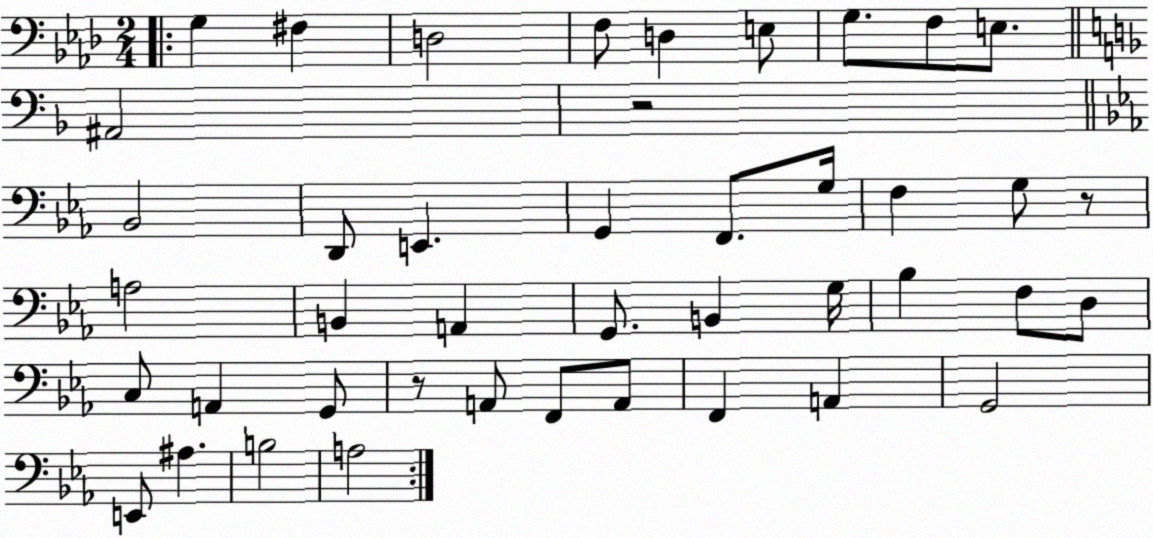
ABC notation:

X:1
T:
M:2/4
L:1/8
K:Ab clef=bass
|: G,2 ^F,2 | =D,4 | F, =D,2 =E, | G,3/2 F, =E,3/2 ||
K:Dm clef=bass
^A,,4 | z4 ||
K:Eb clef=bass
B,,4 | D,, =E,,3 | G,,2 F,,3/2 G,/2 | F,2 G, z |
=A,4 | =B,,2 =A,,2 | G,,3/2 =B,,2 G,/2 | B,2 F, D, |
C, =A,,2 G,, | z =A,, F,, =A,, | F,,2 =A,,2 | G,,4 |
=E,, ^A,3 | =B,4 | =A,4 :|